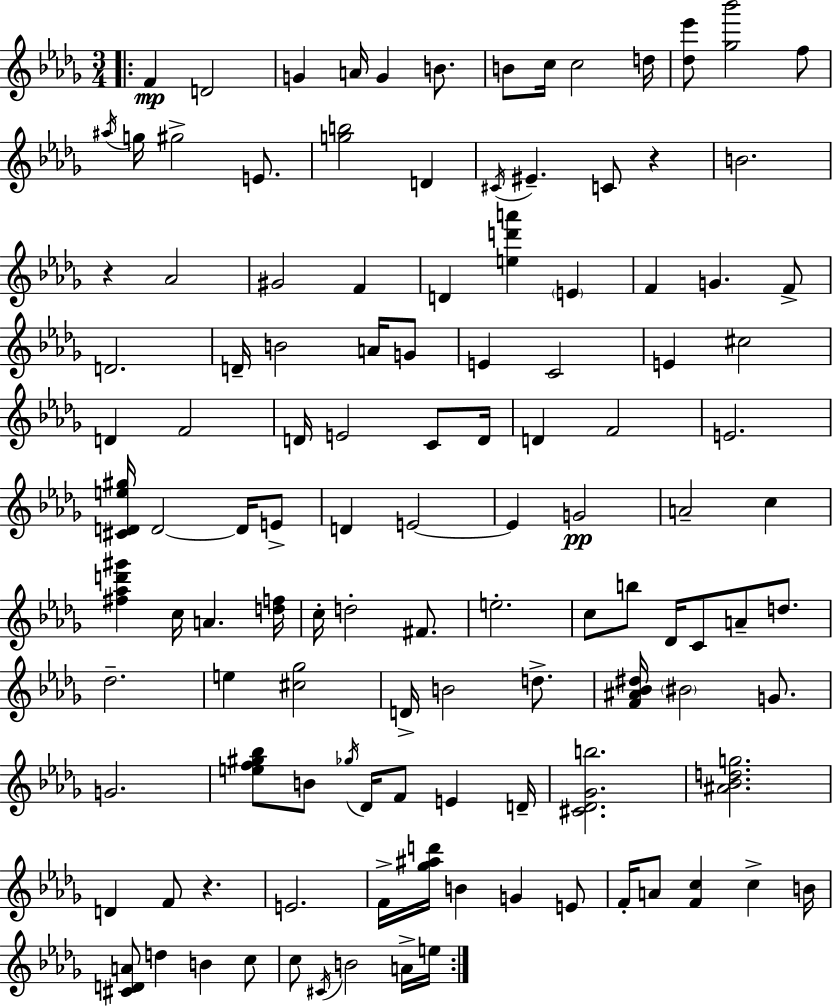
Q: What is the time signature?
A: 3/4